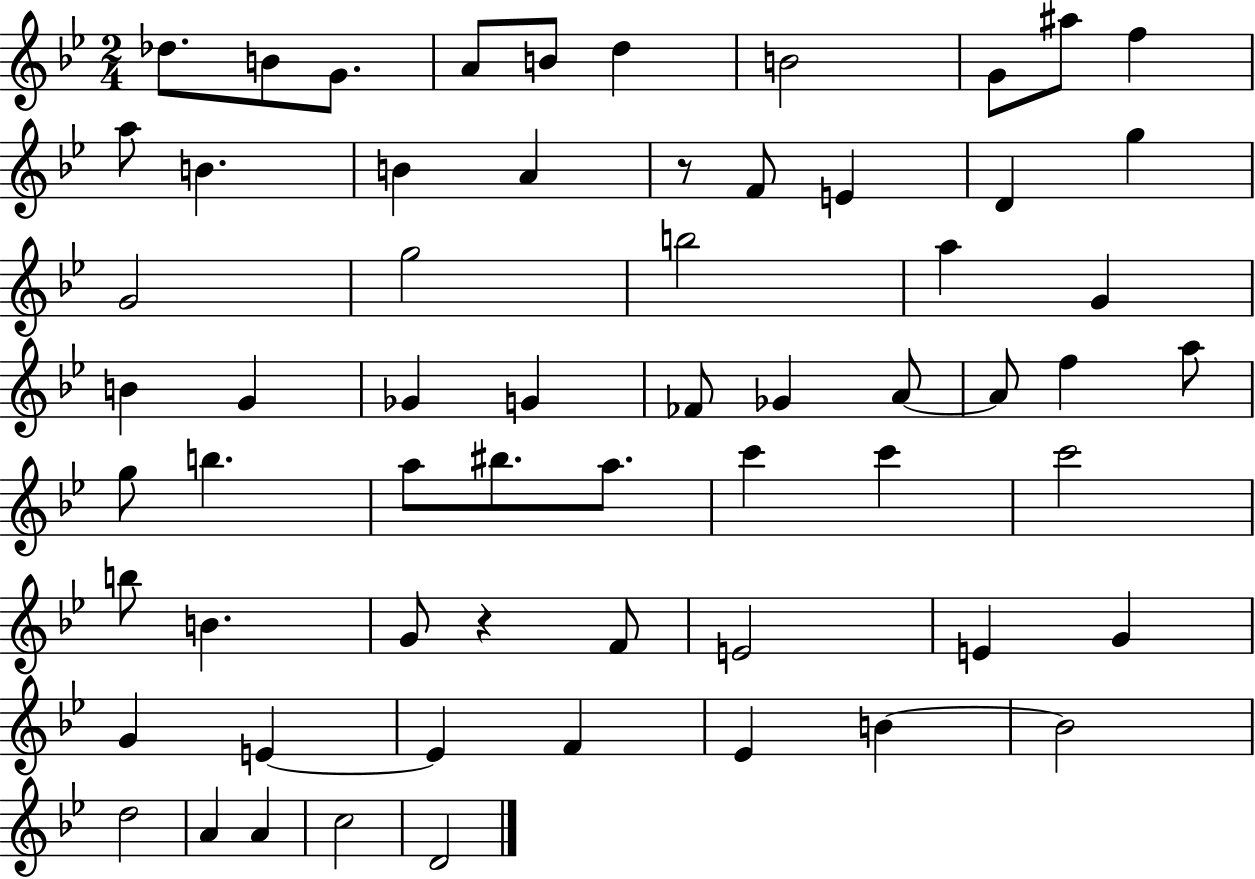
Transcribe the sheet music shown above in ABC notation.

X:1
T:
M:2/4
L:1/8
K:Bb
_d3/2 =B G3/2 | A =B d2 | =B4 | G ^a f2 |
a =B3 | =B2 A2 | z F =E2 | D2 g2 |
G4 | g4 | =b4 | a2 G2 |
=B2 G2 | _G2 =G2 | _F _G2 A- | A f2 a |
g =b3 | a ^b3/2 a3/2 | c'2 c'2 | c'4 |
=b =B3 | G z2 F | =E4 | =E2 G2 |
G2 =E2- | =E2 F2 | E2 =B2- | =B4 |
d4 | A2 A2 | c4 | D4 |]